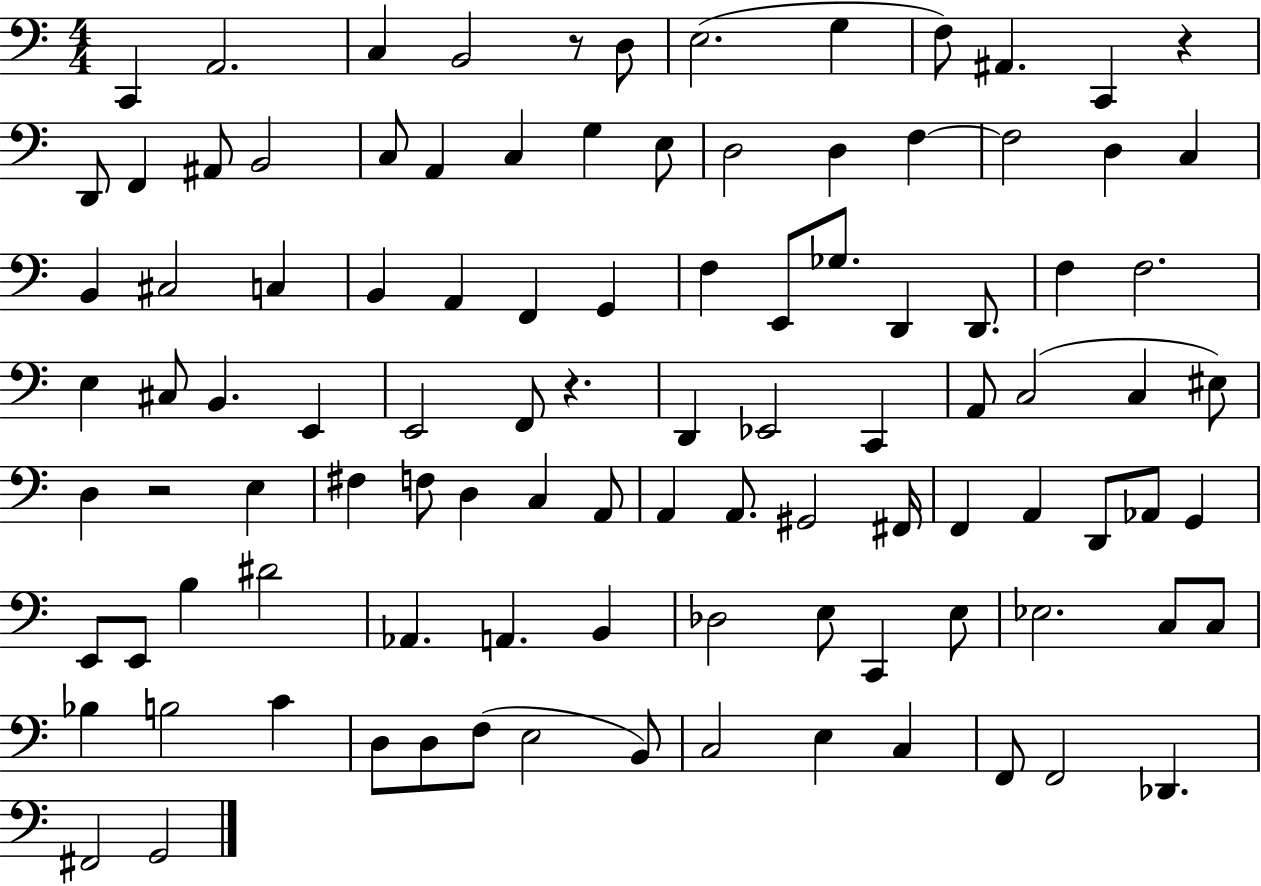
C2/q A2/h. C3/q B2/h R/e D3/e E3/h. G3/q F3/e A#2/q. C2/q R/q D2/e F2/q A#2/e B2/h C3/e A2/q C3/q G3/q E3/e D3/h D3/q F3/q F3/h D3/q C3/q B2/q C#3/h C3/q B2/q A2/q F2/q G2/q F3/q E2/e Gb3/e. D2/q D2/e. F3/q F3/h. E3/q C#3/e B2/q. E2/q E2/h F2/e R/q. D2/q Eb2/h C2/q A2/e C3/h C3/q E#3/e D3/q R/h E3/q F#3/q F3/e D3/q C3/q A2/e A2/q A2/e. G#2/h F#2/s F2/q A2/q D2/e Ab2/e G2/q E2/e E2/e B3/q D#4/h Ab2/q. A2/q. B2/q Db3/h E3/e C2/q E3/e Eb3/h. C3/e C3/e Bb3/q B3/h C4/q D3/e D3/e F3/e E3/h B2/e C3/h E3/q C3/q F2/e F2/h Db2/q. F#2/h G2/h